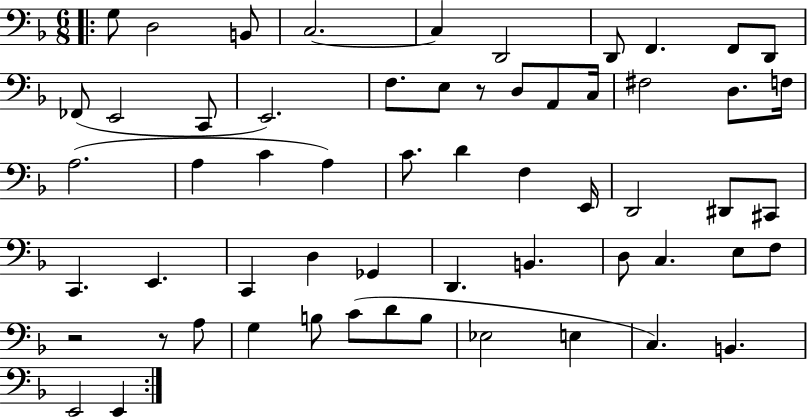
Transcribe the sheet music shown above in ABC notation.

X:1
T:
M:6/8
L:1/8
K:F clef=bass
|: G, D,4 =B,, | C,6- | C,2 D,,4 | D,, F,,3 F,, D,, |
(_F,, E,,4 C,, | E,,6) | F,3/2 E, z D, A,, C,/2 | ^F,4 D,3/2 =F,/2 |
(A,6 | A,2 C2 A,2) | C3/2 D2 F,2 E,,/2 | D,,4 ^D,, ^C,, |
C,,3 E,,3 | C,,2 D,2 _G,,2 | D,,3 =B,,3 | D, C,3 E, F, |
z4 z A, | G,2 =B, (C D =B, | _E,4 =E,2 | C,3) =B,,3 |
E,,4 E,,2 :|